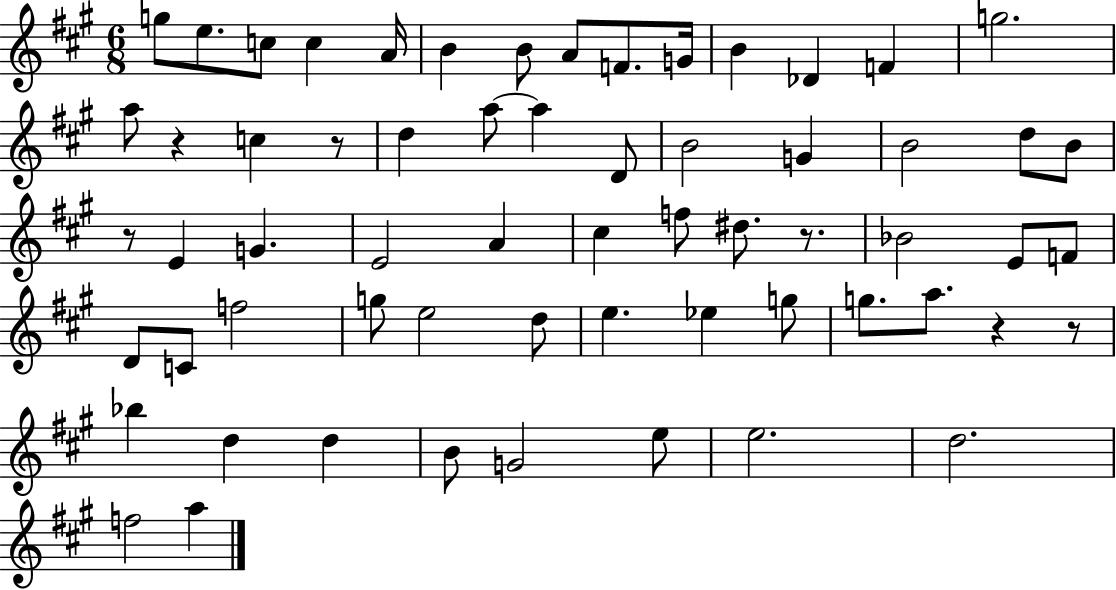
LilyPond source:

{
  \clef treble
  \numericTimeSignature
  \time 6/8
  \key a \major
  g''8 e''8. c''8 c''4 a'16 | b'4 b'8 a'8 f'8. g'16 | b'4 des'4 f'4 | g''2. | \break a''8 r4 c''4 r8 | d''4 a''8~ a''4 d'8 | b'2 g'4 | b'2 d''8 b'8 | \break r8 e'4 g'4. | e'2 a'4 | cis''4 f''8 dis''8. r8. | bes'2 e'8 f'8 | \break d'8 c'8 f''2 | g''8 e''2 d''8 | e''4. ees''4 g''8 | g''8. a''8. r4 r8 | \break bes''4 d''4 d''4 | b'8 g'2 e''8 | e''2. | d''2. | \break f''2 a''4 | \bar "|."
}